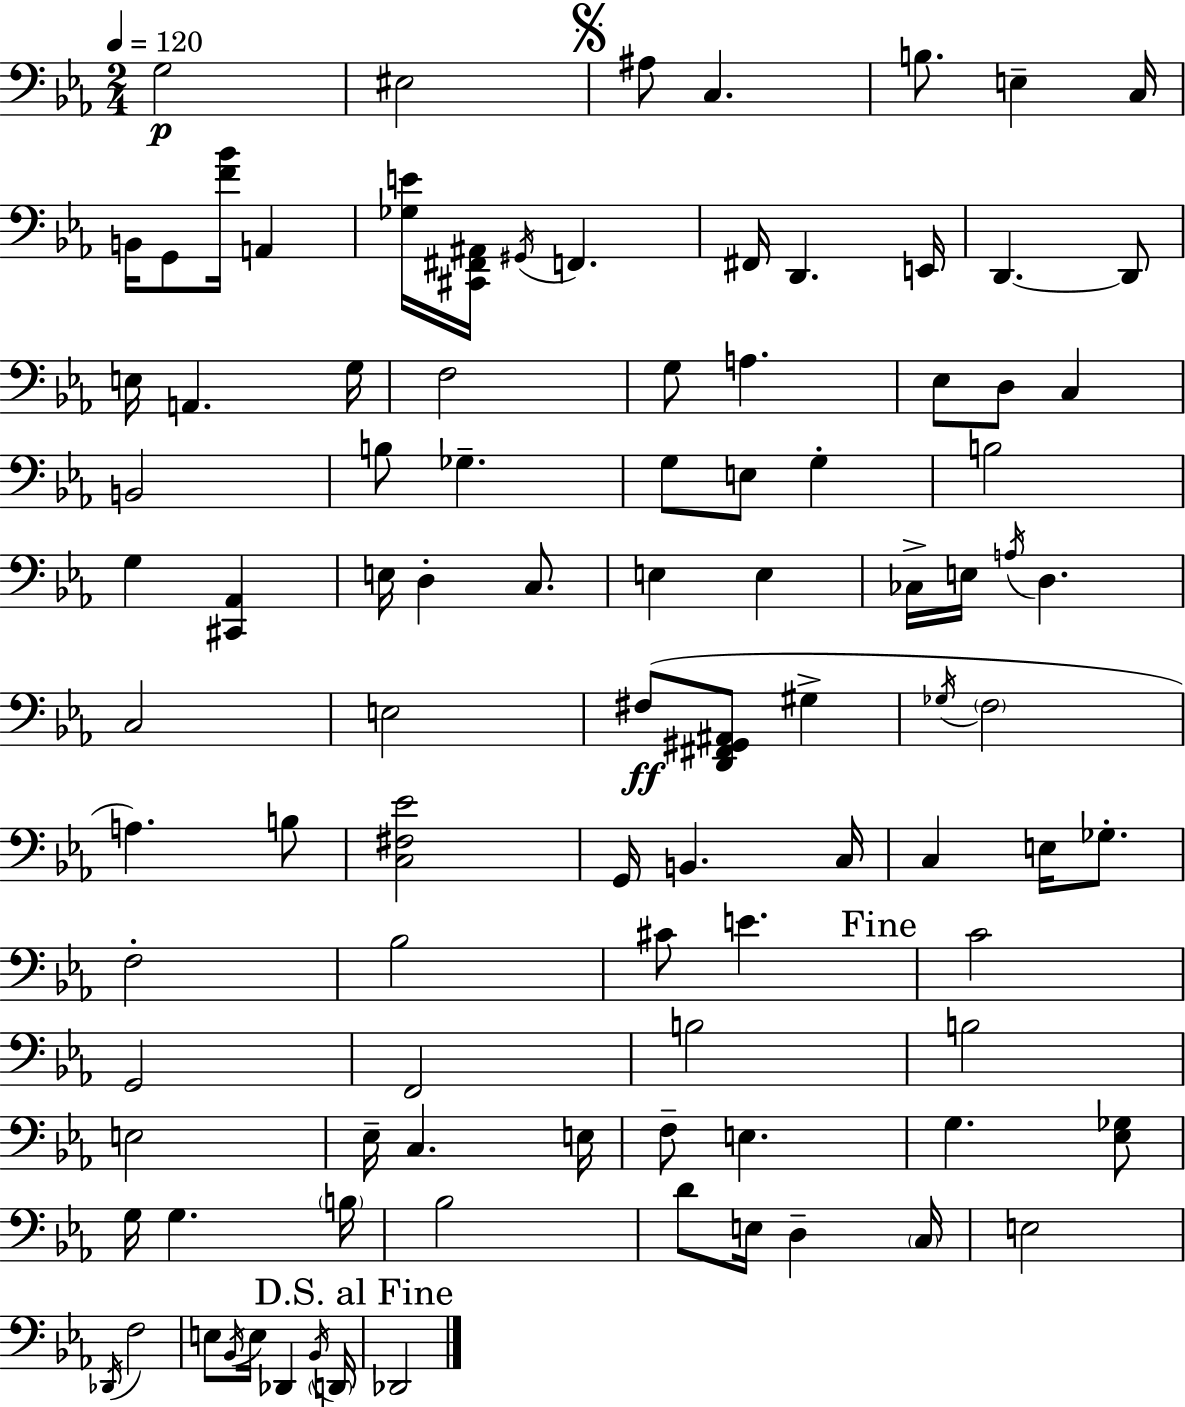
G3/h E#3/h A#3/e C3/q. B3/e. E3/q C3/s B2/s G2/e [F4,Bb4]/s A2/q [Gb3,E4]/s [C#2,F#2,A#2]/s {G#2/s} F2/q. F#2/s D2/q. E2/s D2/q. D2/e E3/s A2/q. G3/s F3/h G3/e A3/q. Eb3/e D3/e C3/q B2/h B3/e Gb3/q. G3/e E3/e G3/q B3/h G3/q [C#2,Ab2]/q E3/s D3/q C3/e. E3/q E3/q Cb3/s E3/s {A3/s} D3/q. C3/h E3/h F#3/e [D2,F#2,G#2,A#2]/e G#3/q {Gb3/s} F3/h A3/q. B3/e [C3,F#3,Eb4]/h G2/s B2/q. C3/s C3/q E3/s Gb3/e. F3/h Bb3/h C#4/e E4/q. C4/h G2/h F2/h B3/h B3/h E3/h Eb3/s C3/q. E3/s F3/e E3/q. G3/q. [Eb3,Gb3]/e G3/s G3/q. B3/s Bb3/h D4/e E3/s D3/q C3/s E3/h {Db2/s} F3/h E3/e {Bb2/s} E3/s Db2/q {Bb2/s} D2/s Db2/h